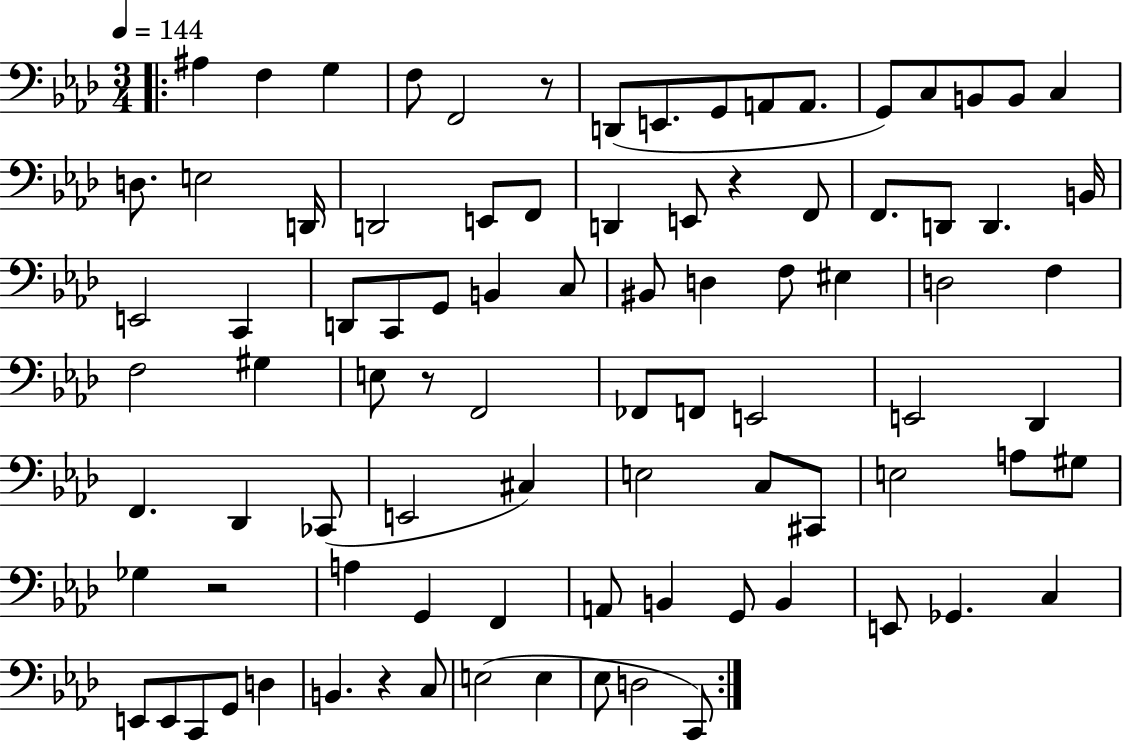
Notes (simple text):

A#3/q F3/q G3/q F3/e F2/h R/e D2/e E2/e. G2/e A2/e A2/e. G2/e C3/e B2/e B2/e C3/q D3/e. E3/h D2/s D2/h E2/e F2/e D2/q E2/e R/q F2/e F2/e. D2/e D2/q. B2/s E2/h C2/q D2/e C2/e G2/e B2/q C3/e B#2/e D3/q F3/e E#3/q D3/h F3/q F3/h G#3/q E3/e R/e F2/h Fb2/e F2/e E2/h E2/h Db2/q F2/q. Db2/q Cb2/e E2/h C#3/q E3/h C3/e C#2/e E3/h A3/e G#3/e Gb3/q R/h A3/q G2/q F2/q A2/e B2/q G2/e B2/q E2/e Gb2/q. C3/q E2/e E2/e C2/e G2/e D3/q B2/q. R/q C3/e E3/h E3/q Eb3/e D3/h C2/e